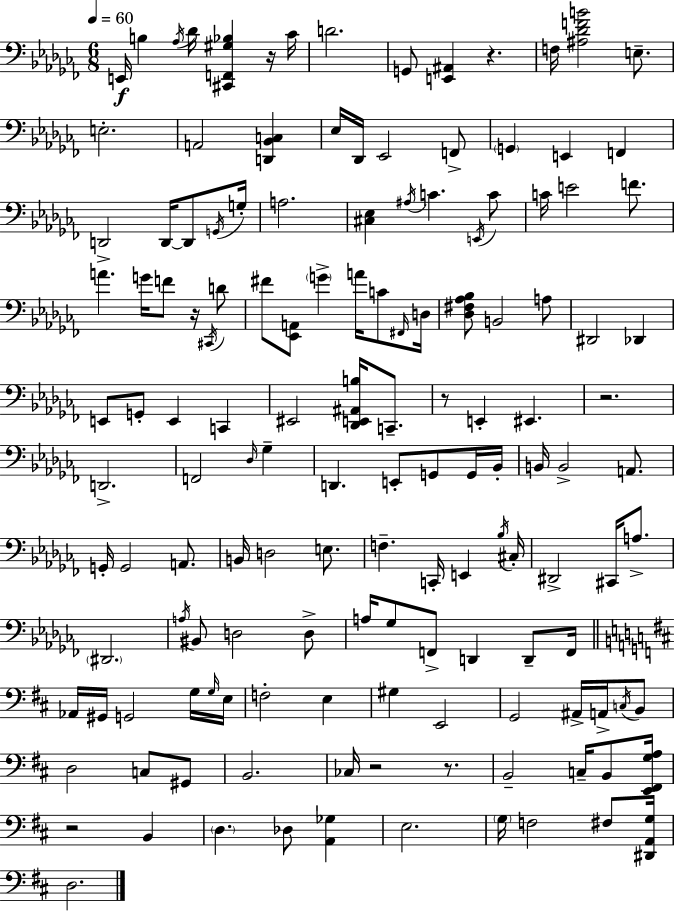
X:1
T:
M:6/8
L:1/8
Q:1/4=60
K:Abm clef=bass
!f!=E,,/2 =B,2 {/A,/2} D/2 [^C,,=F,,^G,_B,]2 z/2 _C/2 | =D6 | =G,, [=E,,^A,,]2 z3 | =F,/2 [^A,D=F=B]4 !tenuto!=E,3/2 |
.=E,6 | =A,,4 [=D,,B,,=C,]2 | E,/2 D,,/2 E,,4 !accent!=F,, | =G,,2 =E,,2 =F,,2 |
!accent!=D,,4 =D,,/2- =D,, {/=G,,/2} .=G,/2 | =A,6 | [^C,E,]2 {/^A,/2} =C3 {/=E,,/2} =C | =C/2 =E4 =F3/2 |
=A3 =G/2 =F z/2 {/^C,,/2} =D | ^F [E,,=A,,] !accent!=G2 =A/2 =C {^F,,/2} =D,/2 | [D,^F,A,B,] =B,,4 =A, | ^D,,4 _D,,2 |
=E,, .=G,, =E,,2 =C,,2 | ^E,,4 [D,,=E,,^A,,=B,]/2 !tenuto!=C,,3/2 | z .=E,,2 ^E,,3 | z6 |
!accent!=D,,6 | =F,,4 {D,/2} !tenuto!G,2 | =D,,3 .=E,, =G,, =G,,/2 .B,,/2 | =B,,/2 !accent!=B,,4 =A,,3/2 |
.=G,,/2 =G,,4 =A,,3/2 | =B,,/2 =D,4 =E,3/2 | !tenuto!=F,3 .=C,,/2 =E,,2 {/B,/2} .^C,/2 | !accent!^D,,4 ^C,,/2 !accent!=A,3/2 |
^D,,6 | {/=A,/2} ^B,, =D,4 !accent!=D, | =A,/2 G, !accent!=F,, =D,,2 !tenuto!=D,, =F,,/2 ||
K:Bm clef=bass
_A,,/2 ^G,,/2 =G,,4 =G,/2 {=G,/2} E,/2 | .=F,4 E,2 | ^G,2 E,,4 | G,,4 !accent!^A,,/2 !accent!=A,,/2 {/=C,/2} B,, |
D,4 =C, ^G,, | B,,6 | _C,/2 z4 z3/2 | !tenuto!B,,4 !tenuto!=C,/2 B,, [E,,F,,G,A,]/2 |
z4 B,,2 | D,3 _D, [A,,_G,]2 | E,6 | G,/2 =F,4 ^F, [^D,,A,,G,]/2 |
D,6 |]